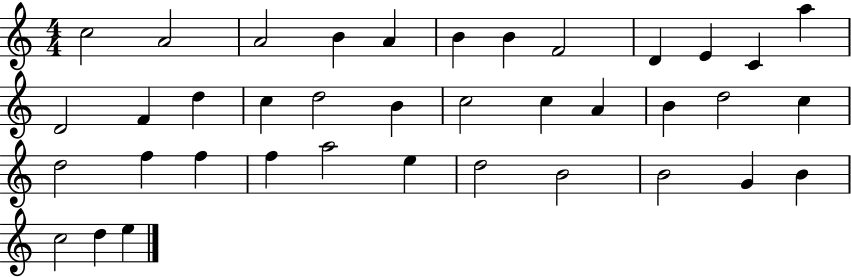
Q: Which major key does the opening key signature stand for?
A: C major